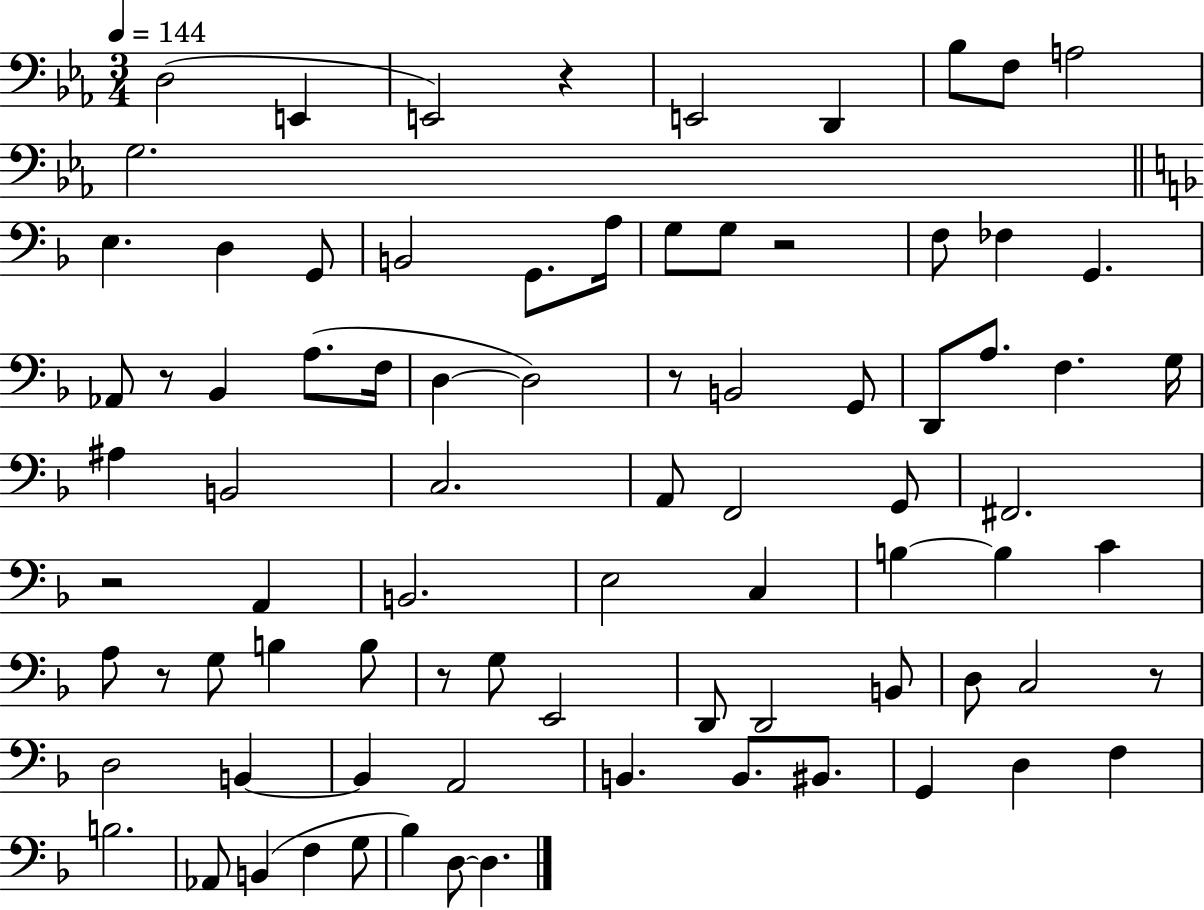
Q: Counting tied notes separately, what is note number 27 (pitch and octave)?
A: B2